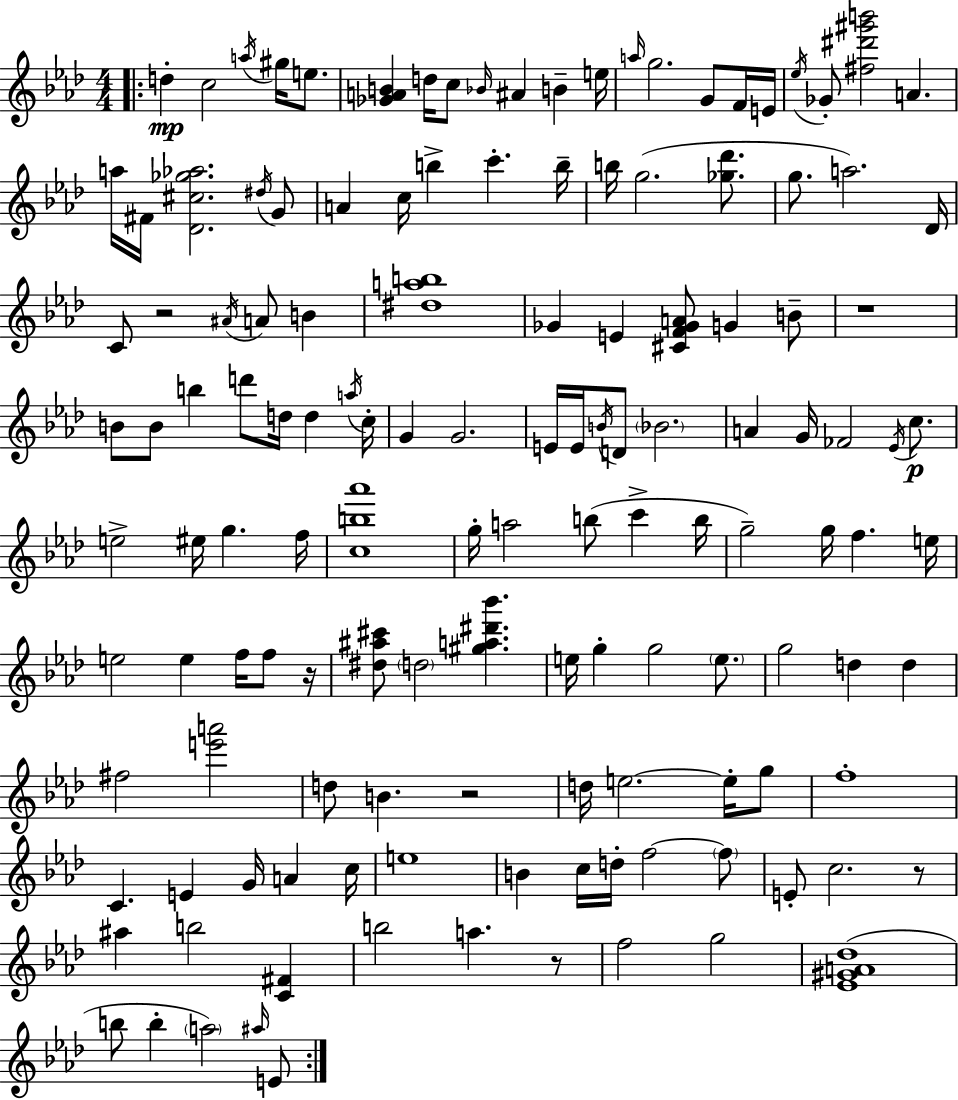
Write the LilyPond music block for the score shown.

{
  \clef treble
  \numericTimeSignature
  \time 4/4
  \key aes \major
  \repeat volta 2 { \bar ".|:" d''4-.\mp c''2 \acciaccatura { a''16 } gis''16 e''8. | <ges' a' b'>4 d''16 c''8 \grace { bes'16 } ais'4 b'4-- e''16 | \grace { a''16 } g''2. g'8 f'16 e'16 | \acciaccatura { ees''16 } ges'8-. <fis'' dis''' gis''' b'''>2 a'4. | \break a''16 fis'16 <des' cis'' ges'' aes''>2. \acciaccatura { dis''16 } g'8 | a'4 c''16 b''4-> c'''4.-. b''16-- | b''16 g''2.( <ges'' des'''>8. | g''8. a''2.) des'16 | \break c'8 r2 \acciaccatura { ais'16 } a'8 b'4 | <dis'' a'' b''>1 | ges'4 e'4 <cis' f' ges' a'>8 g'4 b'8-- | r1 | \break b'8 b'8 b''4 d'''8 d''16 d''4 \acciaccatura { a''16 } c''16-. | g'4 g'2. | e'16 e'16 \acciaccatura { b'16 } d'8 \parenthesize bes'2. | a'4 g'16 fes'2 \acciaccatura { ees'16 } c''8.\p | \break e''2-> eis''16 g''4. f''16 | <c'' b'' aes'''>1 | g''16-. a''2 b''8( c'''4-> b''16 | g''2--) g''16 f''4. e''16 | \break e''2 e''4 f''16 f''8 r16 | <dis'' ais'' cis'''>8 \parenthesize d''2 <gis'' a'' dis''' bes'''>4. | e''16 g''4-. g''2 \parenthesize e''8. | g''2 d''4 d''4 | \break fis''2 <e''' a'''>2 | d''8 b'4. r2 | d''16 e''2.~ e''16-. g''8 | f''1-. | \break c'4. e'4 g'16 a'4 c''16 | e''1 | b'4 c''16 d''16-. f''2~ \parenthesize f''8 | e'8-. c''2. r8 | \break ais''4 b''2 <c' fis'>4 | b''2 a''4. r8 | f''2 g''2 | <ees' gis' a' des''>1( | \break b''8 b''4-. \parenthesize a''2) \grace { ais''16 } e'8 | }
}